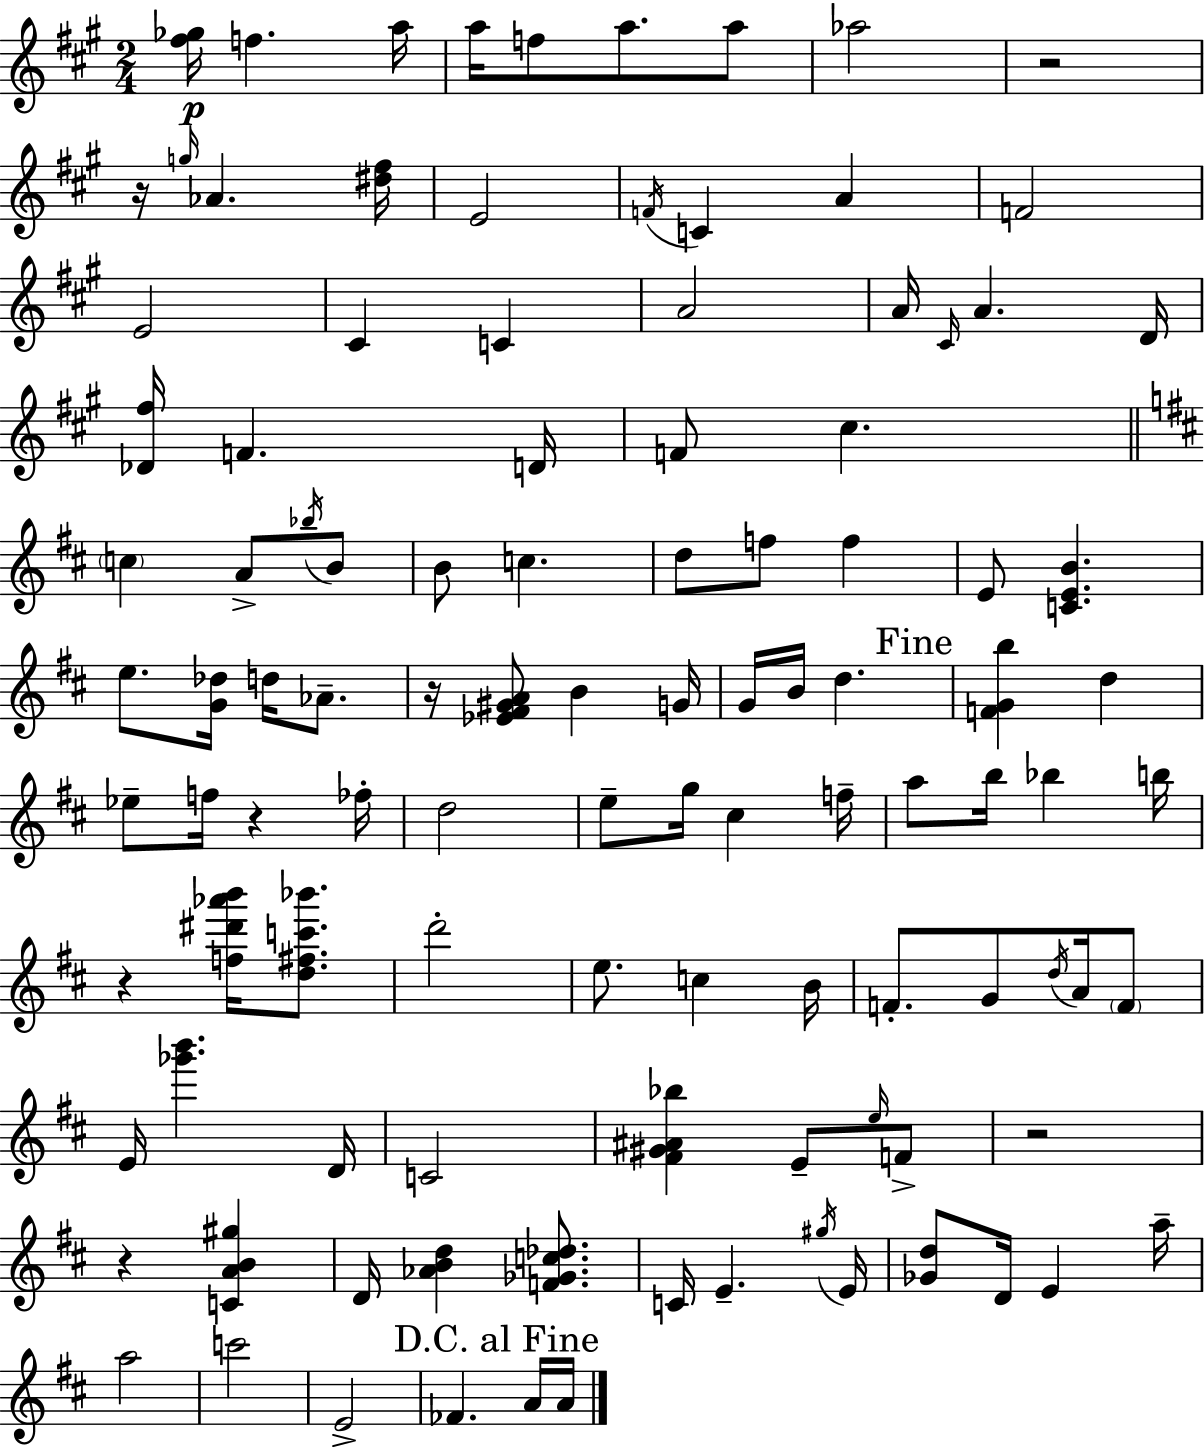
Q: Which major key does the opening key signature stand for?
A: A major